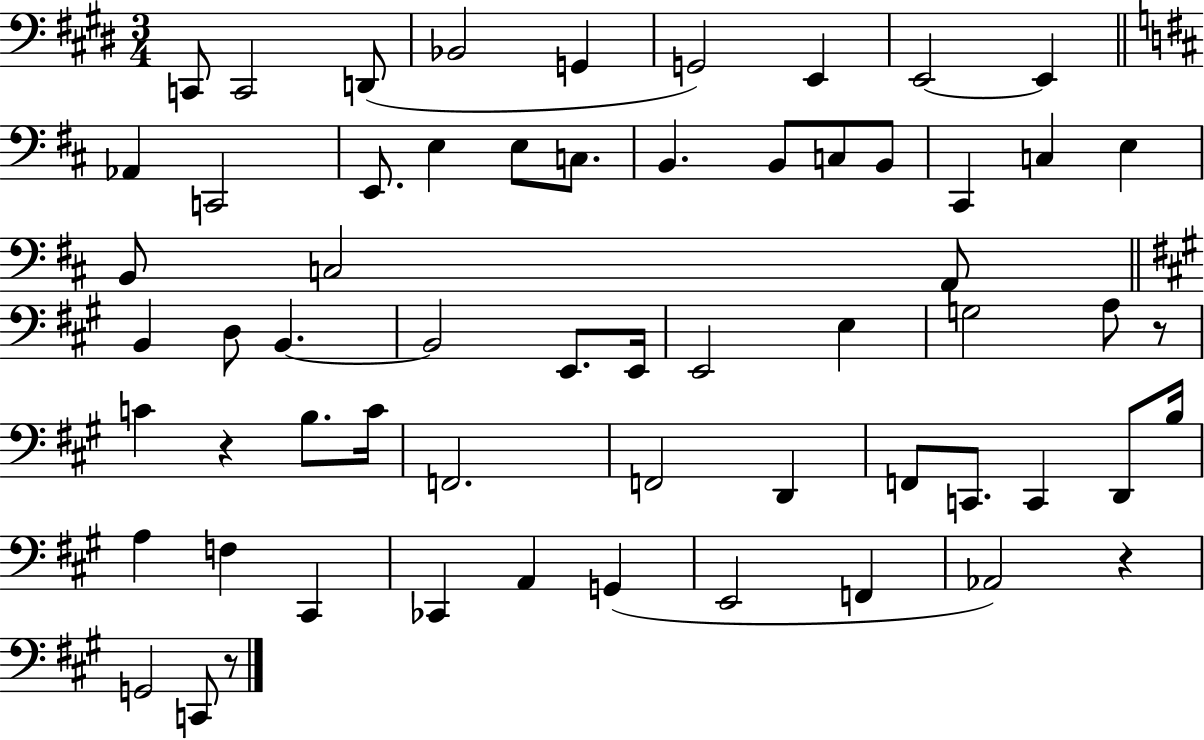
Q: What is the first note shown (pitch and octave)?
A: C2